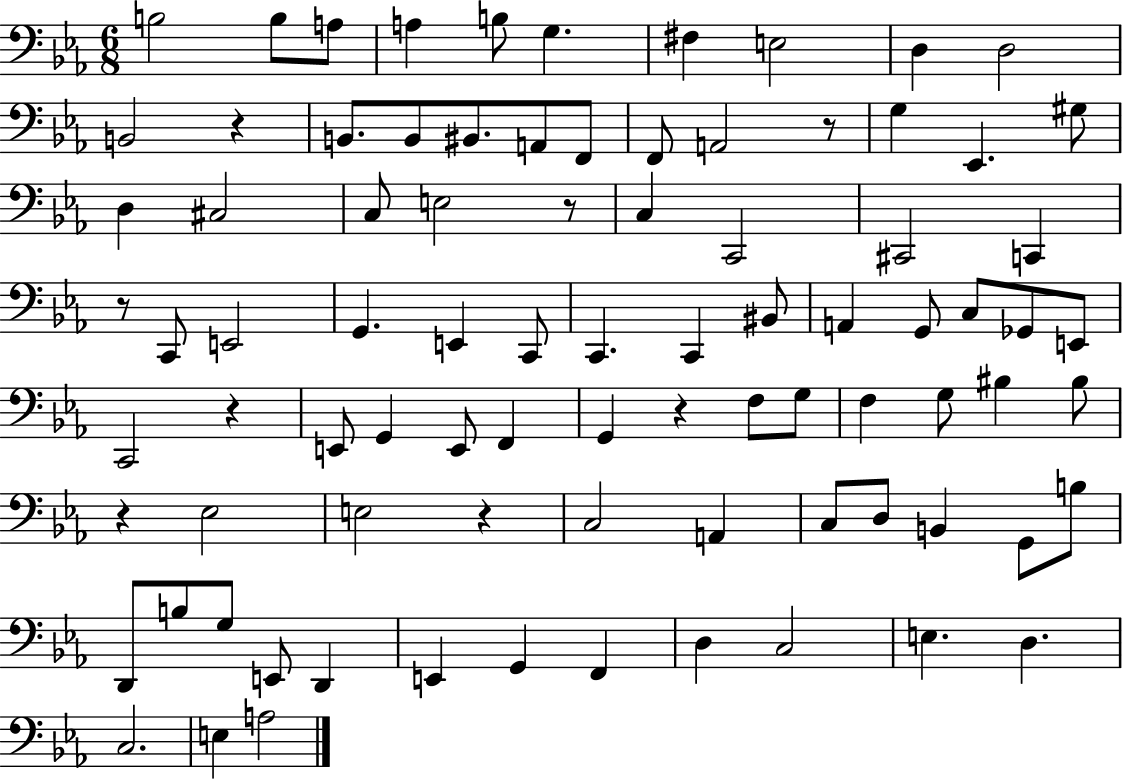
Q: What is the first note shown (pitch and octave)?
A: B3